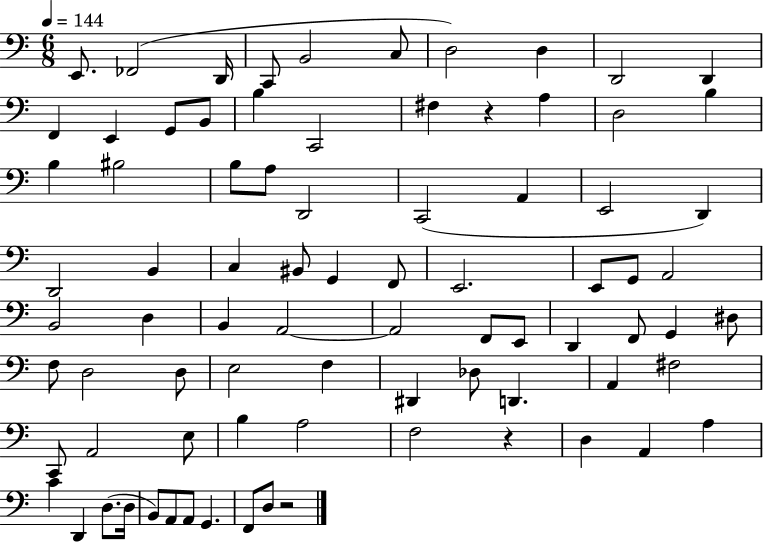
{
  \clef bass
  \numericTimeSignature
  \time 6/8
  \key c \major
  \tempo 4 = 144
  e,8. fes,2( d,16 | c,8 b,2 c8 | d2) d4 | d,2 d,4 | \break f,4 e,4 g,8 b,8 | b4 c,2 | fis4 r4 a4 | d2 b4 | \break b4 bis2 | b8 a8 d,2 | c,2( a,4 | e,2 d,4) | \break d,2 b,4 | c4 bis,8 g,4 f,8 | e,2. | e,8 g,8 a,2 | \break b,2 d4 | b,4 a,2~ | a,2 f,8 e,8 | d,4 f,8 g,4 dis8 | \break f8 d2 d8 | e2 f4 | dis,4 des8 d,4. | a,4 fis2 | \break c,8 a,2 e8 | b4 a2 | f2 r4 | d4 a,4 a4 | \break c'4 d,4 d8.( d16 | b,8) a,8 a,8 g,4. | f,8 d8 r2 | \bar "|."
}